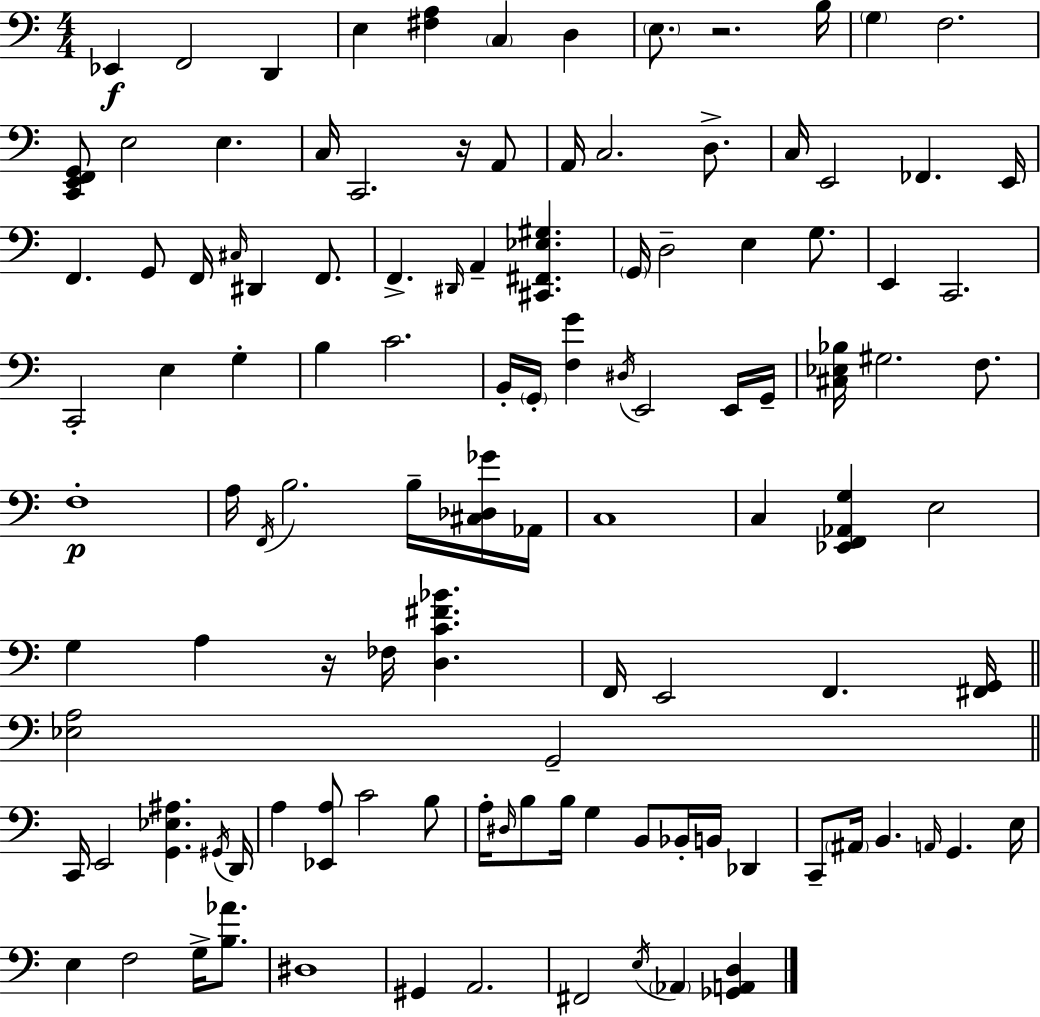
X:1
T:
M:4/4
L:1/8
K:C clef=bass
!f!_E,,2 F,,4 D,,2 | E,2 [^F,A,]2 C,2 D,2 | E,3/2 z6 B,/2 | G,2 F,6 |
[C,,E,,F,,G,,] E,4 E,3 | C,/2 C,,6 z/2 A,, | A,,/2 C,6 !accent!D,3/2 | C,/2 E,,4 _F,,3 E,,/2 |
F,,3 G,, F,,/2 {^C,/2} ^D,,2 F,,3/2 | !accent!F,,3 {^D,,/2} !tenuto!A,,2 [^C,,^F,,_E,^G,]3 | G,,/2 !tenuto!D,4 E,2 G,3/2 | E,,2 C,,6 |
.C,,4 E,2 .G,2 | B,2 C6 | .B,,/2 .G,,/2 [F,G]2 {/^D,/2} E,,4 E,,/2 !tenuto!G,,/2 | [^C,_E,_B,]/2 ^G,6 F,3/2 |
!p!.F,8 | A,/2 {/F,,/2} B,6 !tenuto!B,/2 [^C,_D,_G]/2 _A,,/2 | C,8 | C,2 [_E,,F,,_A,,G,]2 =E,4 |
G,2 A,2 z/2 _F,/2 [D,C^F_B]3 | F,,/2 E,,4 F,,3 [^F,,G,,]/2 ||
K:C clef=bass
[_E,A,]4 !tenuto!G,,4 ||
K:C clef=bass
C,,/2 E,,4 [G,,_E,^A,]3 {/^G,,/2} D,,/2 | A,2 [_E,,A,] C4 B, | .A,/2 {^D,/2} B, B,/2 G,2 B,, ._B,,/2 =B,,/2 _D,,2 | !tenuto!C,, ^A,,/2 B,,3 {=A,,/2} G,,3 E,/2 |
E,2 F,4 !accent!G,/2 [B,_A]3/2 | ^D,8 | ^G,,2 A,,6 | ^F,,4 {/E,/2} _A,,2 [_G,,=A,,D,]2 |]